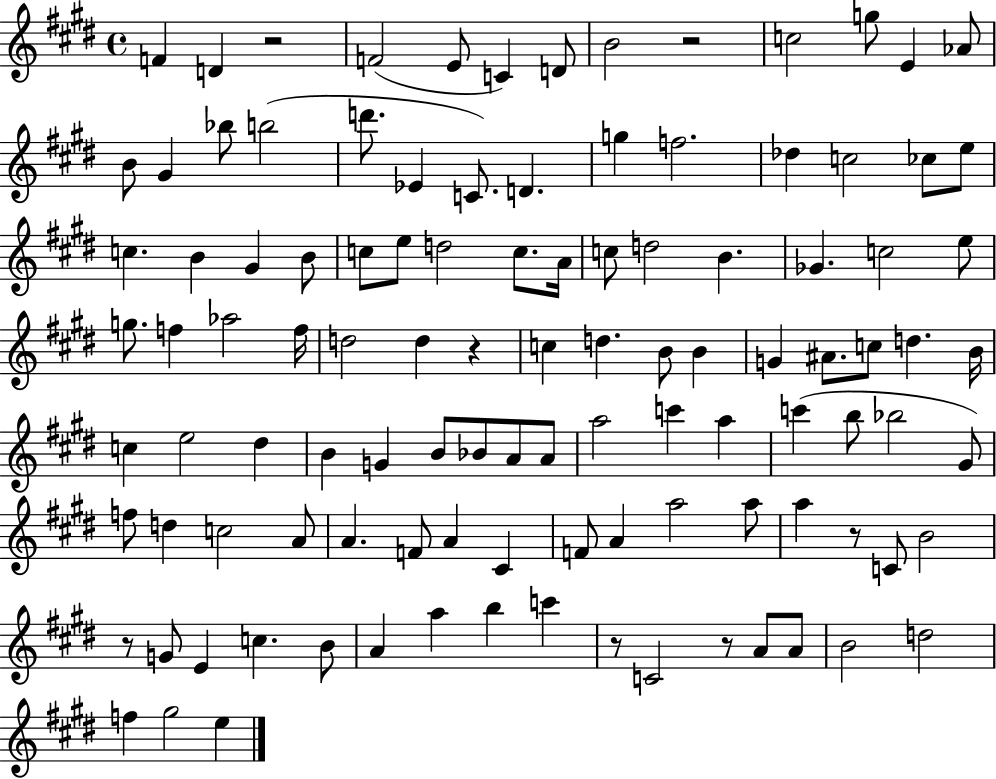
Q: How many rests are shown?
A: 7